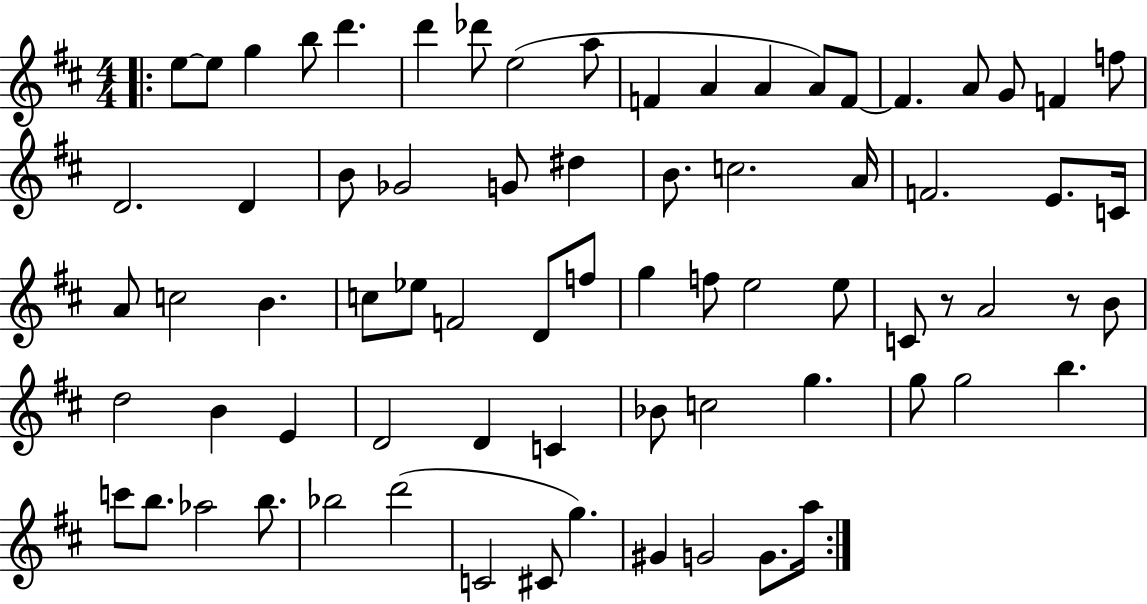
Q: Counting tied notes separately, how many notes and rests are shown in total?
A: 73